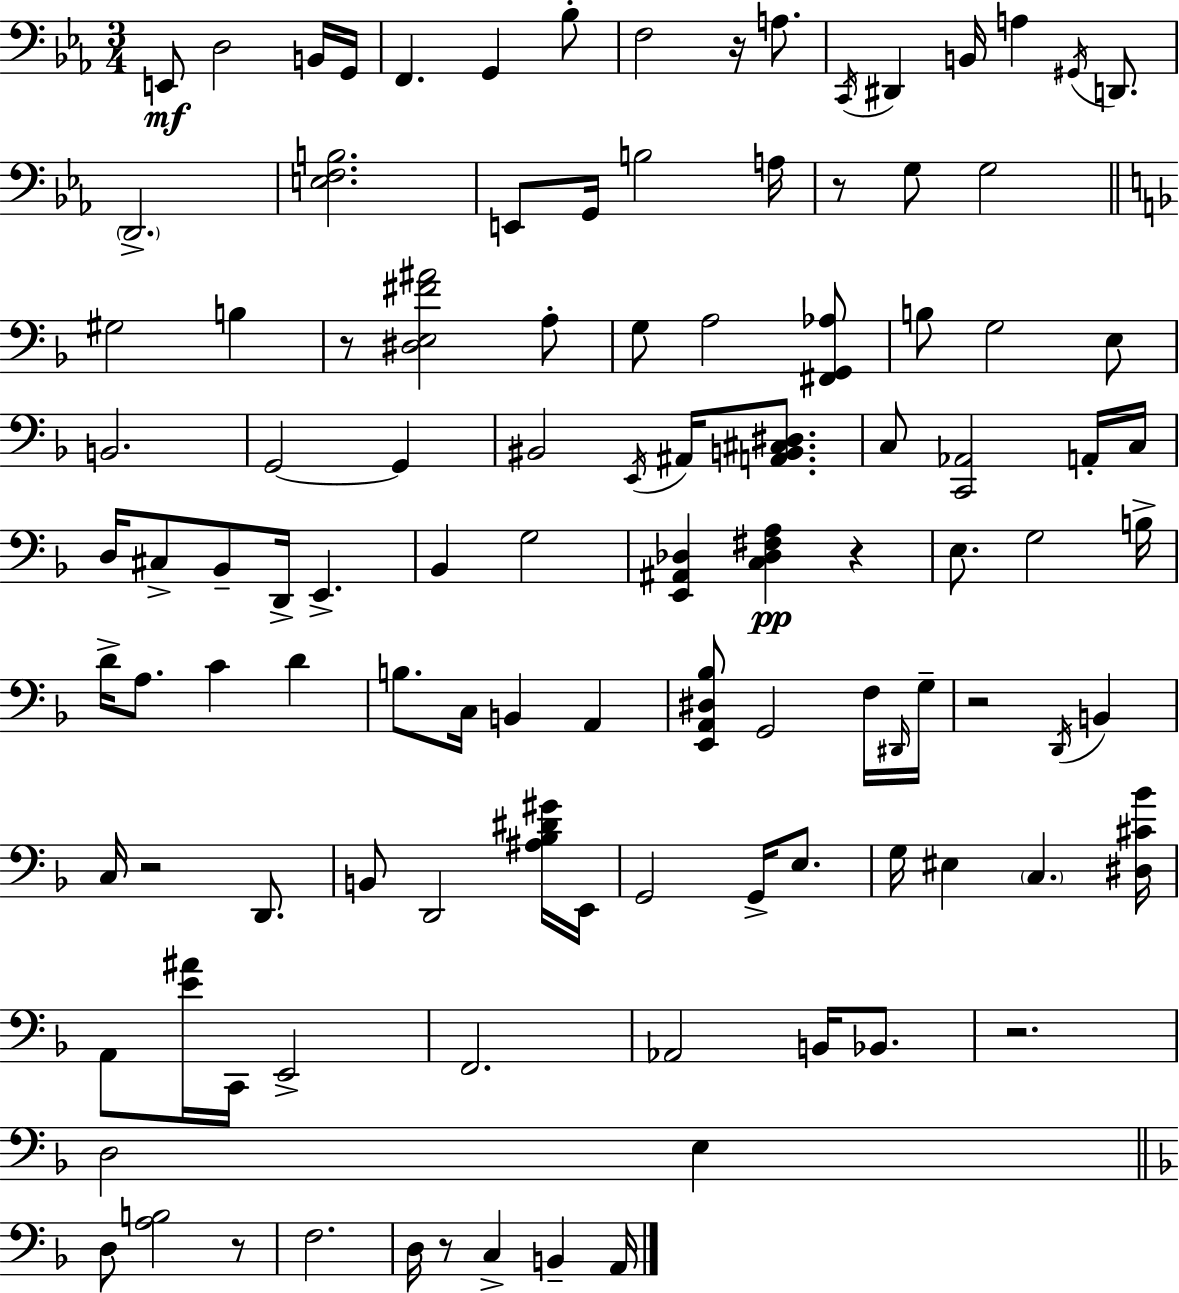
{
  \clef bass
  \numericTimeSignature
  \time 3/4
  \key ees \major
  e,8\mf d2 b,16 g,16 | f,4. g,4 bes8-. | f2 r16 a8. | \acciaccatura { c,16 } dis,4 b,16 a4 \acciaccatura { gis,16 } d,8. | \break \parenthesize d,2.-> | <e f b>2. | e,8 g,16 b2 a16 | r8 g8 g2 | \break \bar "||" \break \key f \major gis2 b4 | r8 <dis e fis' ais'>2 a8-. | g8 a2 <fis, g, aes>8 | b8 g2 e8 | \break b,2. | g,2~ g,4 | bis,2 \acciaccatura { e,16 } ais,16 <a, b, cis dis>8. | c8 <c, aes,>2 a,16-. c16 | \break d16 cis8-> bes,8-- d,16-> e,4.-> | bes,4 g2 | <e, ais, des>4 <c des fis a>4\pp r4 | e8. g2 b16-> | \break d'16-> a8. c'4 d'4 | b8. c16 b,4 a,4 | <e, a, dis bes>8 g,2 f16 \grace { dis,16 } g16-- | r2 \acciaccatura { d,16 } b,4 | \break c16 r2 d,8. | b,8 d,2 <ais bes dis' gis'>16 e,16 | g,2 g,16-> e8. | g16 eis4 \parenthesize c4. <dis cis' bes'>16 | \break a,8 <e' ais'>16 c,16 e,2-> | f,2. | aes,2 b,16 bes,8. | r2. | \break d2 e4 | \bar "||" \break \key f \major d8 <a b>2 r8 | f2. | d16 r8 c4-> b,4-- a,16 | \bar "|."
}